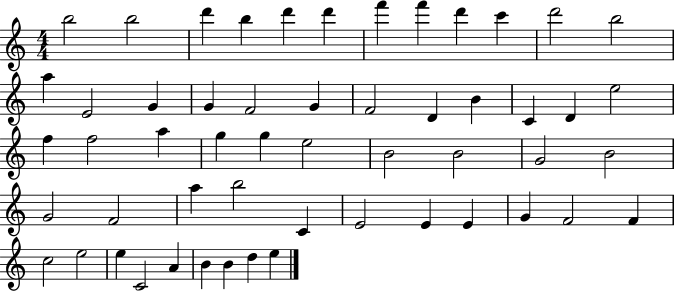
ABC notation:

X:1
T:
M:4/4
L:1/8
K:C
b4 b4 | d'2 b2 d'2 d'2 | f'2 f'2 d'2 c'2 | d'4 b4 |
a2 E4 G2 | G2 F4 G2 | F4 D2 B2 | C2 D2 e4 |
f2 f4 a2 | g2 g2 e4 | B4 B4 | G4 B4 |
G4 F4 | a2 b4 C2 | E4 E2 E2 | G2 F4 F2 |
c4 e4 | e2 C4 A2 | B2 B2 d2 e2 |]